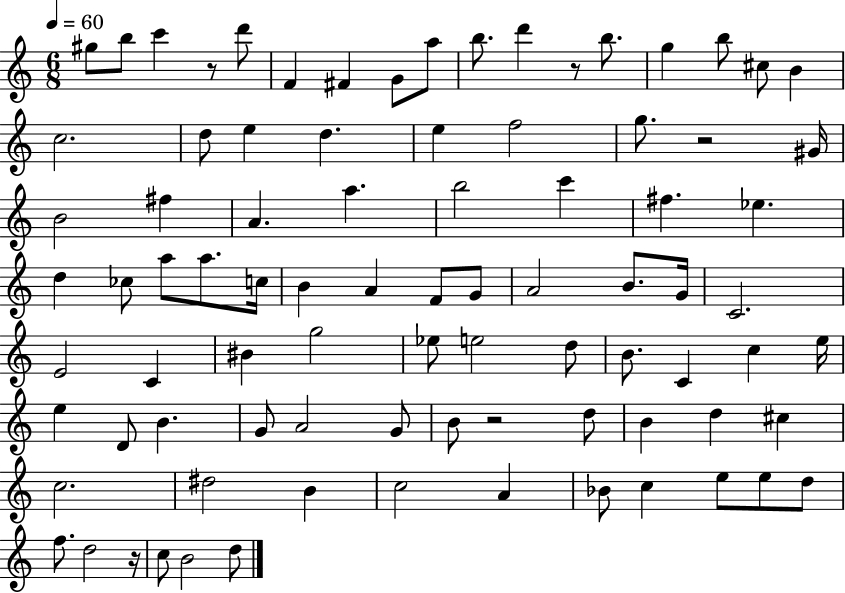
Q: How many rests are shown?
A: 5